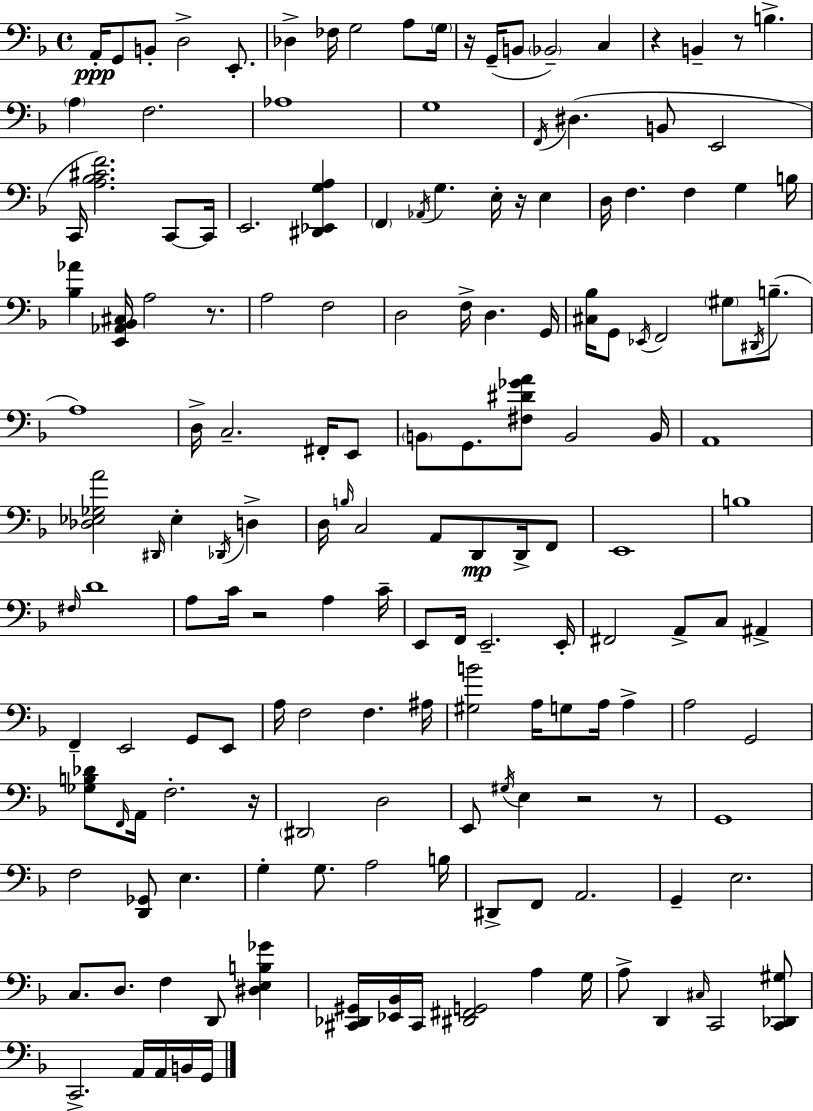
A2/s G2/e B2/e D3/h E2/e. Db3/q Fb3/s G3/h A3/e G3/s R/s G2/s B2/e Bb2/h C3/q R/q B2/q R/e B3/q. A3/q F3/h. Ab3/w G3/w {F2/s} D#3/q. B2/e E2/h C2/s [A3,Bb3,C#4,F4]/h. C2/e C2/s E2/h. [D#2,Eb2,G3,A3]/q F2/q {Ab2/s} G3/q. E3/s R/s E3/q D3/s F3/q. F3/q G3/q B3/s [Bb3,Ab4]/q [E2,Ab2,Bb2,C#3]/s A3/h R/e. A3/h F3/h D3/h F3/s D3/q. G2/s [C#3,Bb3]/s G2/e {Eb2/s} F2/h G#3/e {D#2/s} B3/e. A3/w D3/s C3/h. F#2/s E2/e B2/e G2/e. [F#3,D#4,Gb4,A4]/e B2/h B2/s A2/w [Db3,Eb3,Gb3,A4]/h {D#2/s} Eb3/q {Db2/s} D3/q D3/s {B3/s} C3/h A2/e D2/e D2/s F2/e E2/w B3/w {F#3/s} D4/w A3/e C4/s R/h A3/q C4/s E2/e F2/s E2/h. E2/s F#2/h A2/e C3/e A#2/q F2/q E2/h G2/e E2/e A3/s F3/h F3/q. A#3/s [G#3,B4]/h A3/s G3/e A3/s A3/q A3/h G2/h [Gb3,B3,Db4]/e {F2/s} A2/s F3/h. R/s D#2/h D3/h E2/e {G#3/s} E3/q R/h R/e G2/w F3/h [D2,Gb2]/e E3/q. G3/q G3/e. A3/h B3/s D#2/e F2/e A2/h. G2/q E3/h. C3/e. D3/e. F3/q D2/e [D#3,E3,B3,Gb4]/q [C#2,Db2,G#2]/s [Eb2,Bb2]/s C#2/s [D#2,F#2,G2]/h A3/q G3/s A3/e D2/q {C#3/s} C2/h [C2,Db2,G#3]/e C2/h. A2/s A2/s B2/s G2/s